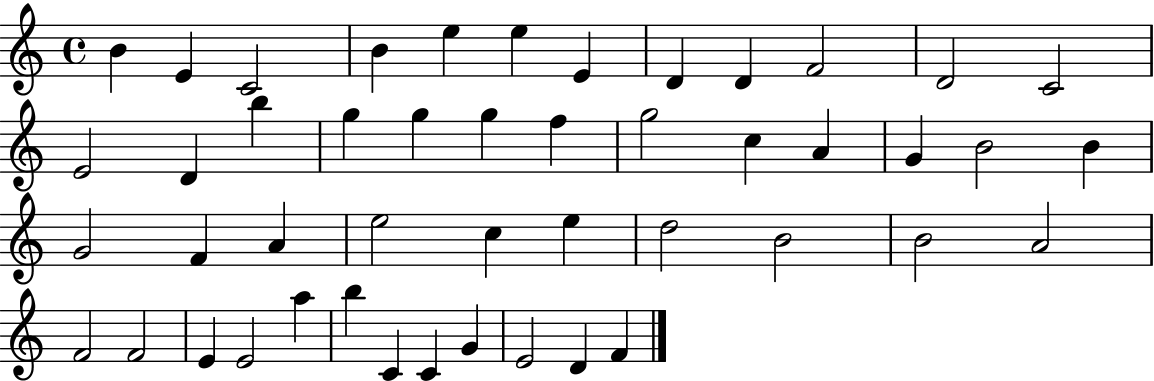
B4/q E4/q C4/h B4/q E5/q E5/q E4/q D4/q D4/q F4/h D4/h C4/h E4/h D4/q B5/q G5/q G5/q G5/q F5/q G5/h C5/q A4/q G4/q B4/h B4/q G4/h F4/q A4/q E5/h C5/q E5/q D5/h B4/h B4/h A4/h F4/h F4/h E4/q E4/h A5/q B5/q C4/q C4/q G4/q E4/h D4/q F4/q